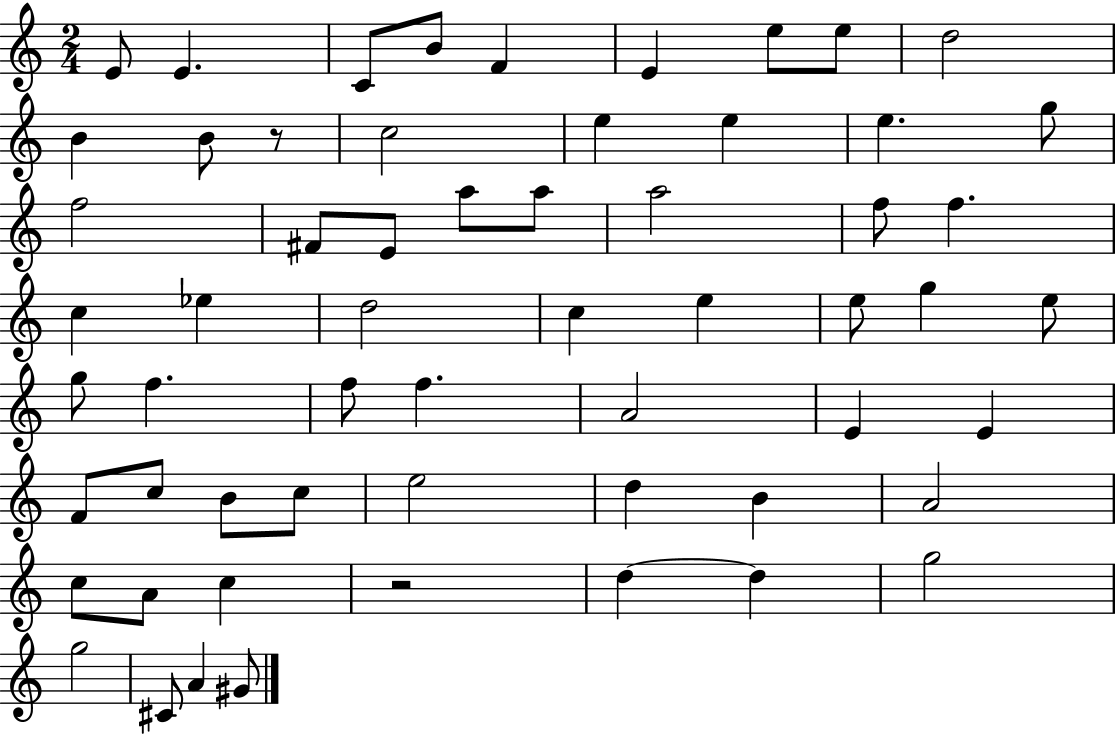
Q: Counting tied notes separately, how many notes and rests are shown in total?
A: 59